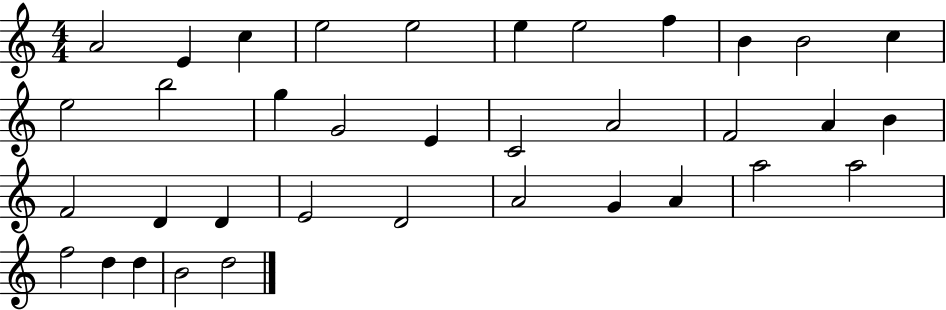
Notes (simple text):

A4/h E4/q C5/q E5/h E5/h E5/q E5/h F5/q B4/q B4/h C5/q E5/h B5/h G5/q G4/h E4/q C4/h A4/h F4/h A4/q B4/q F4/h D4/q D4/q E4/h D4/h A4/h G4/q A4/q A5/h A5/h F5/h D5/q D5/q B4/h D5/h